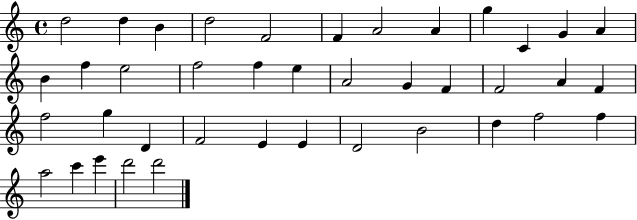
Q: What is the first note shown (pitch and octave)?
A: D5